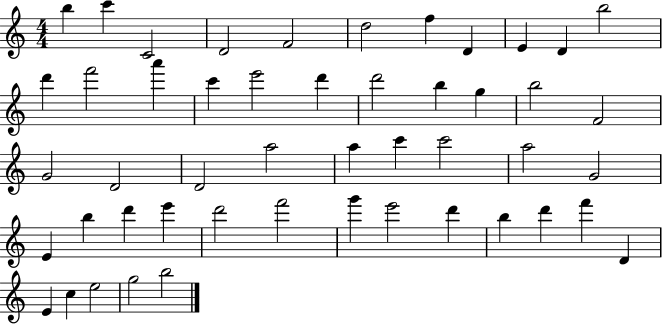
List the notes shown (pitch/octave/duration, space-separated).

B5/q C6/q C4/h D4/h F4/h D5/h F5/q D4/q E4/q D4/q B5/h D6/q F6/h A6/q C6/q E6/h D6/q D6/h B5/q G5/q B5/h F4/h G4/h D4/h D4/h A5/h A5/q C6/q C6/h A5/h G4/h E4/q B5/q D6/q E6/q D6/h F6/h G6/q E6/h D6/q B5/q D6/q F6/q D4/q E4/q C5/q E5/h G5/h B5/h